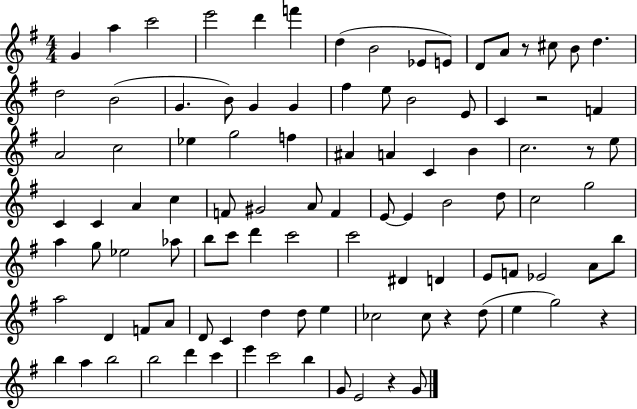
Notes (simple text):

G4/q A5/q C6/h E6/h D6/q F6/q D5/q B4/h Eb4/e E4/e D4/e A4/e R/e C#5/e B4/e D5/q. D5/h B4/h G4/q. B4/e G4/q G4/q F#5/q E5/e B4/h E4/e C4/q R/h F4/q A4/h C5/h Eb5/q G5/h F5/q A#4/q A4/q C4/q B4/q C5/h. R/e E5/e C4/q C4/q A4/q C5/q F4/e G#4/h A4/e F4/q E4/e E4/q B4/h D5/e C5/h G5/h A5/q G5/e Eb5/h Ab5/e B5/e C6/e D6/q C6/h C6/h D#4/q D4/q E4/e F4/e Eb4/h A4/e B5/e A5/h D4/q F4/e A4/e D4/e C4/q D5/q D5/e E5/q Cb5/h Cb5/e R/q D5/e E5/q G5/h R/q B5/q A5/q B5/h B5/h D6/q C6/q E6/q C6/h B5/q G4/e E4/h R/q G4/e